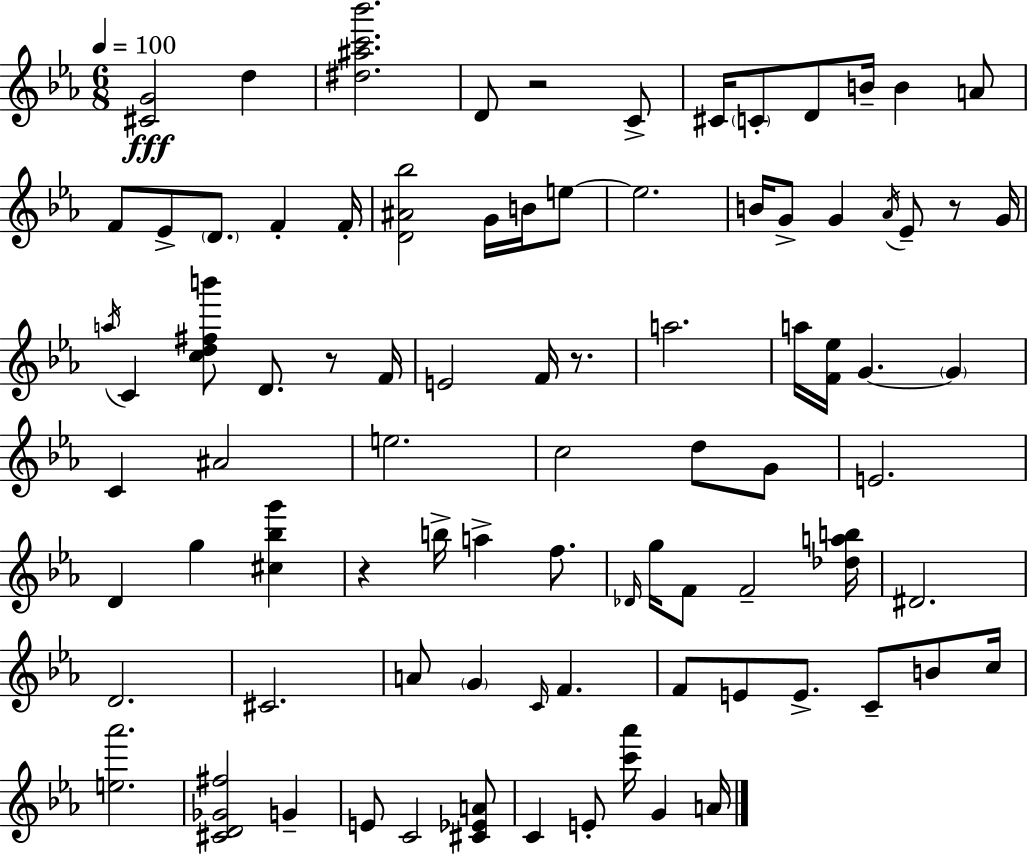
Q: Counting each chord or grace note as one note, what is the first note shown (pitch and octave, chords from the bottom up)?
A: [C#4,G4]